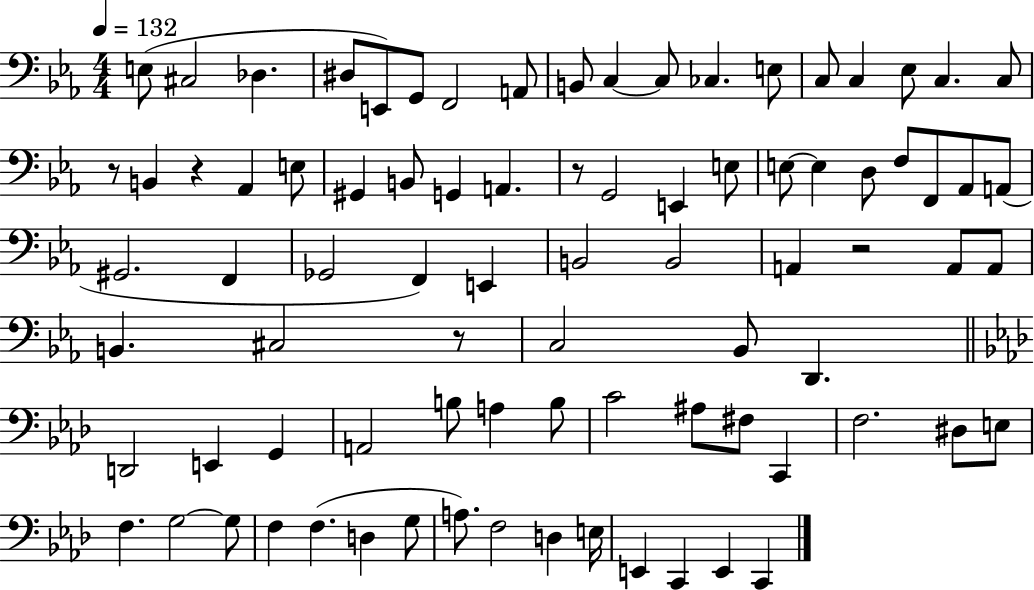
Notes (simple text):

E3/e C#3/h Db3/q. D#3/e E2/e G2/e F2/h A2/e B2/e C3/q C3/e Cb3/q. E3/e C3/e C3/q Eb3/e C3/q. C3/e R/e B2/q R/q Ab2/q E3/e G#2/q B2/e G2/q A2/q. R/e G2/h E2/q E3/e E3/e E3/q D3/e F3/e F2/e Ab2/e A2/e G#2/h. F2/q Gb2/h F2/q E2/q B2/h B2/h A2/q R/h A2/e A2/e B2/q. C#3/h R/e C3/h Bb2/e D2/q. D2/h E2/q G2/q A2/h B3/e A3/q B3/e C4/h A#3/e F#3/e C2/q F3/h. D#3/e E3/e F3/q. G3/h G3/e F3/q F3/q. D3/q G3/e A3/e. F3/h D3/q E3/s E2/q C2/q E2/q C2/q